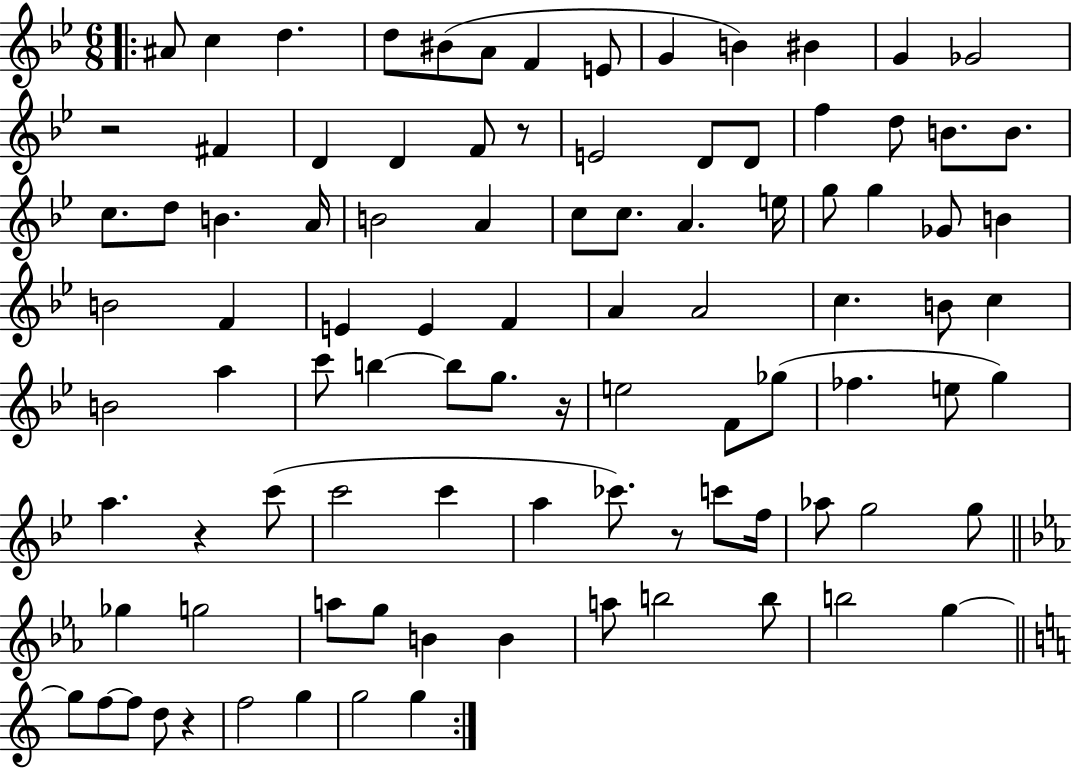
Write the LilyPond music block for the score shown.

{
  \clef treble
  \numericTimeSignature
  \time 6/8
  \key bes \major
  \repeat volta 2 { \bar ".|:" ais'8 c''4 d''4. | d''8 bis'8( a'8 f'4 e'8 | g'4 b'4) bis'4 | g'4 ges'2 | \break r2 fis'4 | d'4 d'4 f'8 r8 | e'2 d'8 d'8 | f''4 d''8 b'8. b'8. | \break c''8. d''8 b'4. a'16 | b'2 a'4 | c''8 c''8. a'4. e''16 | g''8 g''4 ges'8 b'4 | \break b'2 f'4 | e'4 e'4 f'4 | a'4 a'2 | c''4. b'8 c''4 | \break b'2 a''4 | c'''8 b''4~ b''8 g''8. r16 | e''2 f'8 ges''8( | fes''4. e''8 g''4) | \break a''4. r4 c'''8( | c'''2 c'''4 | a''4 ces'''8.) r8 c'''8 f''16 | aes''8 g''2 g''8 | \break \bar "||" \break \key ees \major ges''4 g''2 | a''8 g''8 b'4 b'4 | a''8 b''2 b''8 | b''2 g''4~ | \break \bar "||" \break \key c \major g''8 f''8~ f''8 d''8 r4 | f''2 g''4 | g''2 g''4 | }
}